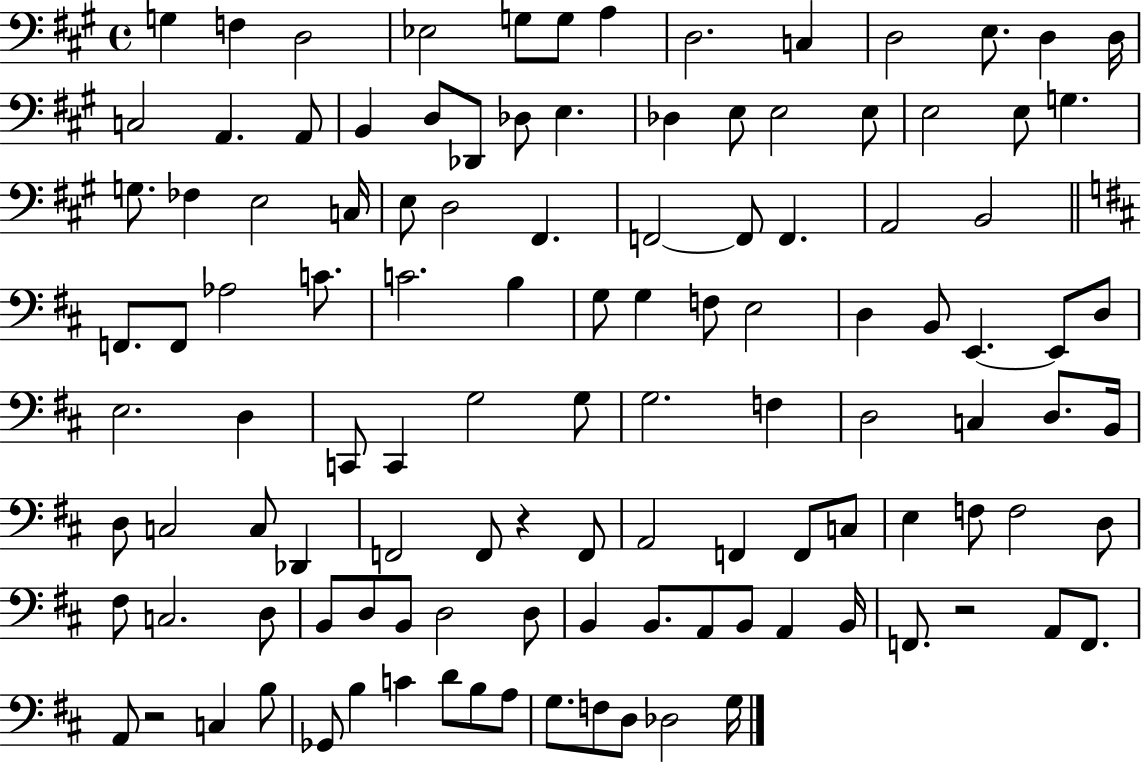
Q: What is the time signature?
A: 4/4